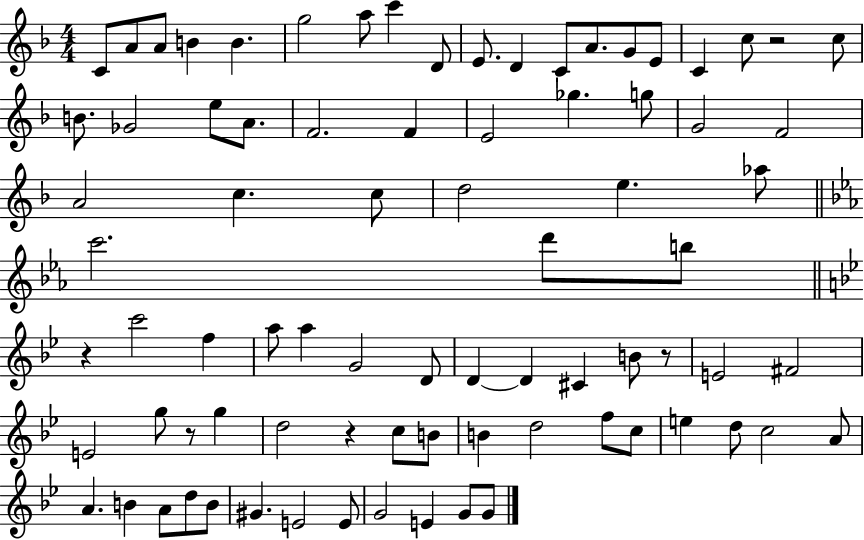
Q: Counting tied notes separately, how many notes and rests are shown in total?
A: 81